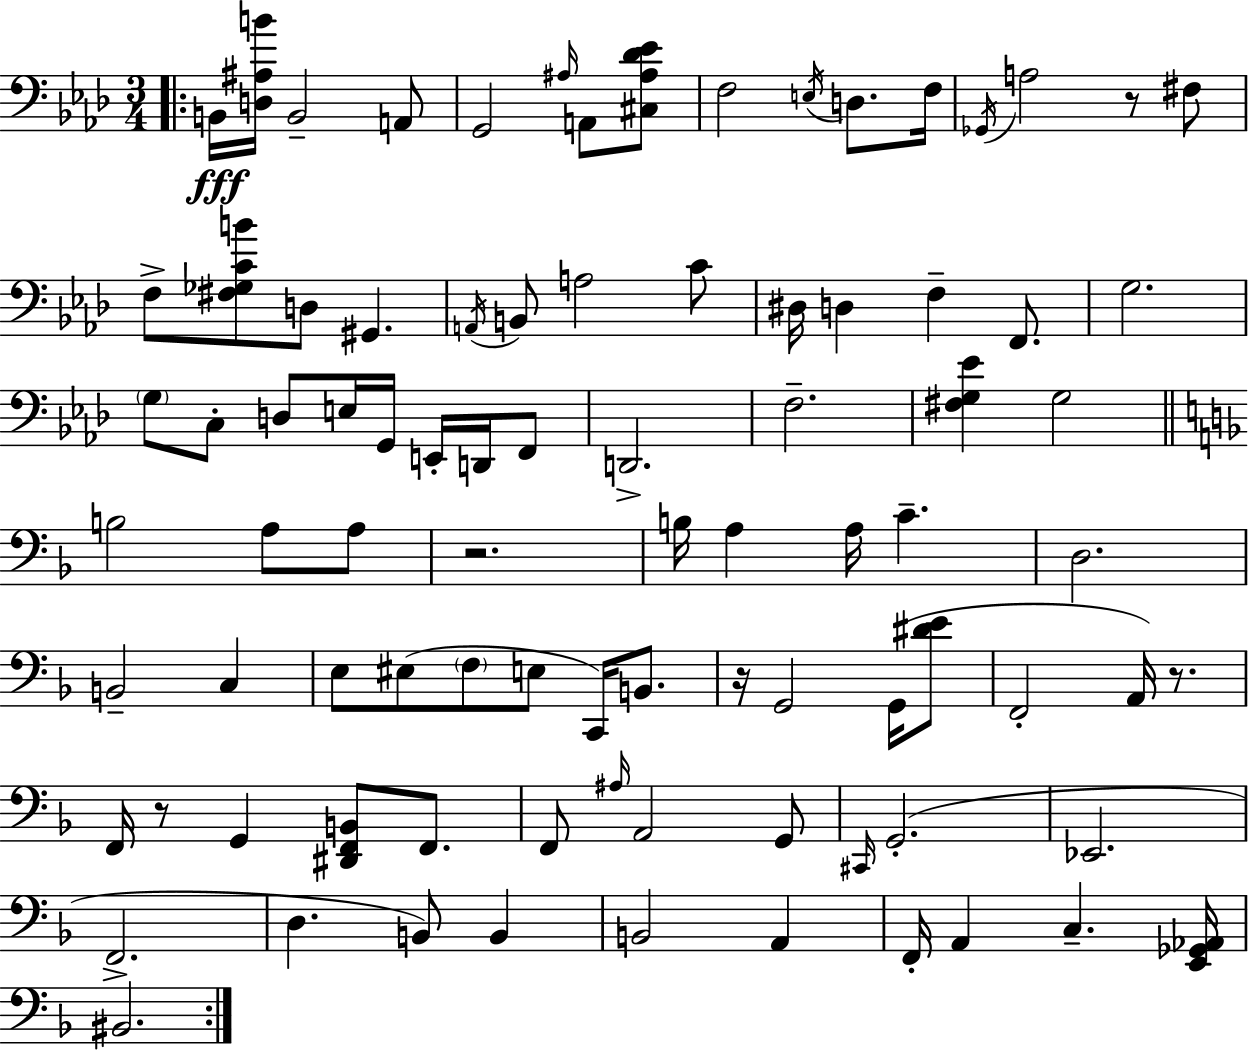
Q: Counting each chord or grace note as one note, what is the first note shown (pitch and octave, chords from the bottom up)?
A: B2